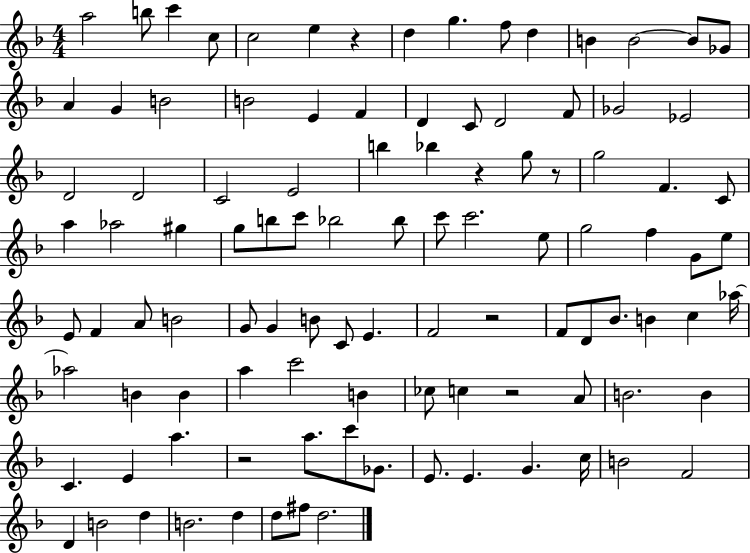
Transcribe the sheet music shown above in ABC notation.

X:1
T:
M:4/4
L:1/8
K:F
a4 =b c'2 c | c4 e2 z2 | d2 g3 f d2 | =B2 =B4- =B _G |
A2 G2 =B4 | =B4 E2 F2 | D2 C D4 F | _G4 _E4 |
D4 D4 | C4 E4 | =b2 _b2 z2 g z | g4 F3 C |
a2 _a4 ^g2 | g =b c' _b4 _b | c' c'6 e | g4 f2 G e |
E F2 A =B4 | G G2 =B C E3 | F4 z4 | F D B3/2 =B2 c2 _a/2- |
_a4 =B2 =B2 | a2 c'4 =B2 | _c =c2 z4 A | =B6 =B2 |
C3 E2 a3 | z4 a3/2 c' _G3/2 | E3/2 E3 G3 c/2 | =B4 F4 |
D2 =B4 d2 | =B6 d2 | d ^f d6 |]